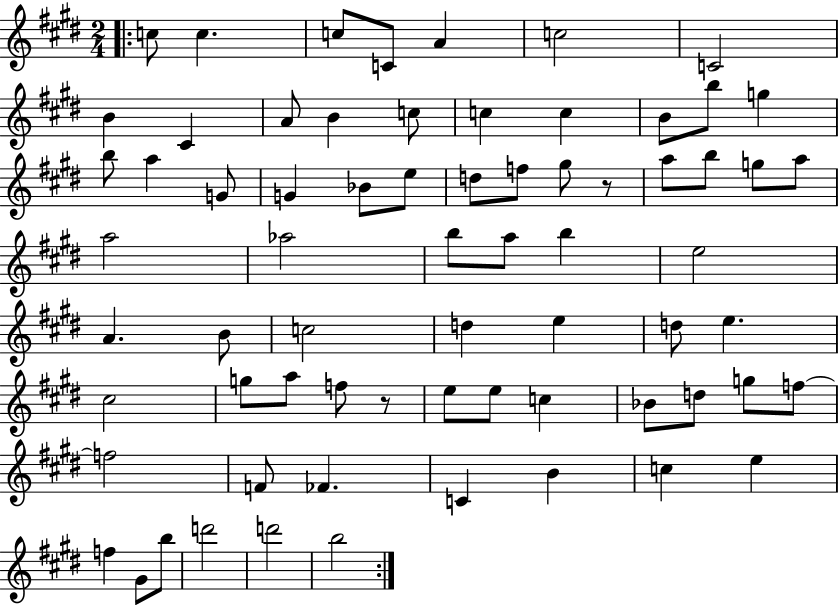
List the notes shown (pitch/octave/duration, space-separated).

C5/e C5/q. C5/e C4/e A4/q C5/h C4/h B4/q C#4/q A4/e B4/q C5/e C5/q C5/q B4/e B5/e G5/q B5/e A5/q G4/e G4/q Bb4/e E5/e D5/e F5/e G#5/e R/e A5/e B5/e G5/e A5/e A5/h Ab5/h B5/e A5/e B5/q E5/h A4/q. B4/e C5/h D5/q E5/q D5/e E5/q. C#5/h G5/e A5/e F5/e R/e E5/e E5/e C5/q Bb4/e D5/e G5/e F5/e F5/h F4/e Fb4/q. C4/q B4/q C5/q E5/q F5/q G#4/e B5/e D6/h D6/h B5/h